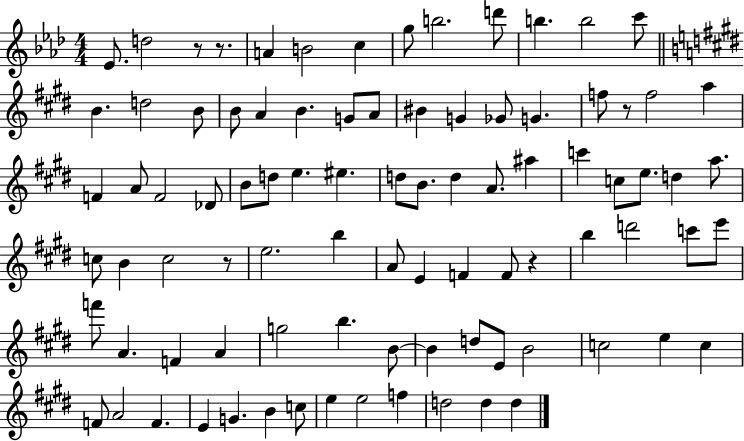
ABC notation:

X:1
T:
M:4/4
L:1/8
K:Ab
E3/2 =d4 z z3/2 | =A2 =B4 c2 | g =b6 =d' | =b3 =b4 c' ||
K:E
B3 =d4 B | B A2 B3 =G A | ^B2 =G2 _G =G3 | =f z =f4 a2 |
=F2 A =F4 _D | B =d e3 ^e3 | =d B3/2 =d2 A3/2 ^a2 | =c'2 =c e3/2 =d2 a3/2 |
=c B2 =c4 z | e6 b2 | A E2 =F2 =F z2 | b2 =d'4 =c' e' |
=f' A3 =F2 A2 | =g4 b3 B- | B2 =d E B4 | =c4 e2 =c2 |
=F A4 =F3 | E2 =G3 B2 =c | e2 e4 =f2 | =d4 =d2 =d2 |]